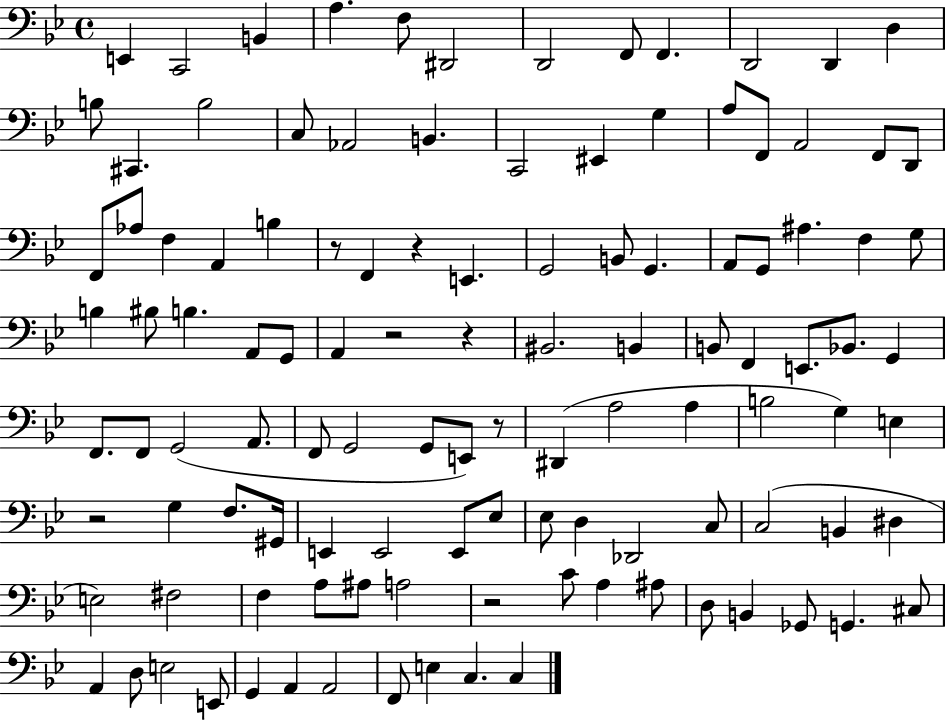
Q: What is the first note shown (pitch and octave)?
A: E2